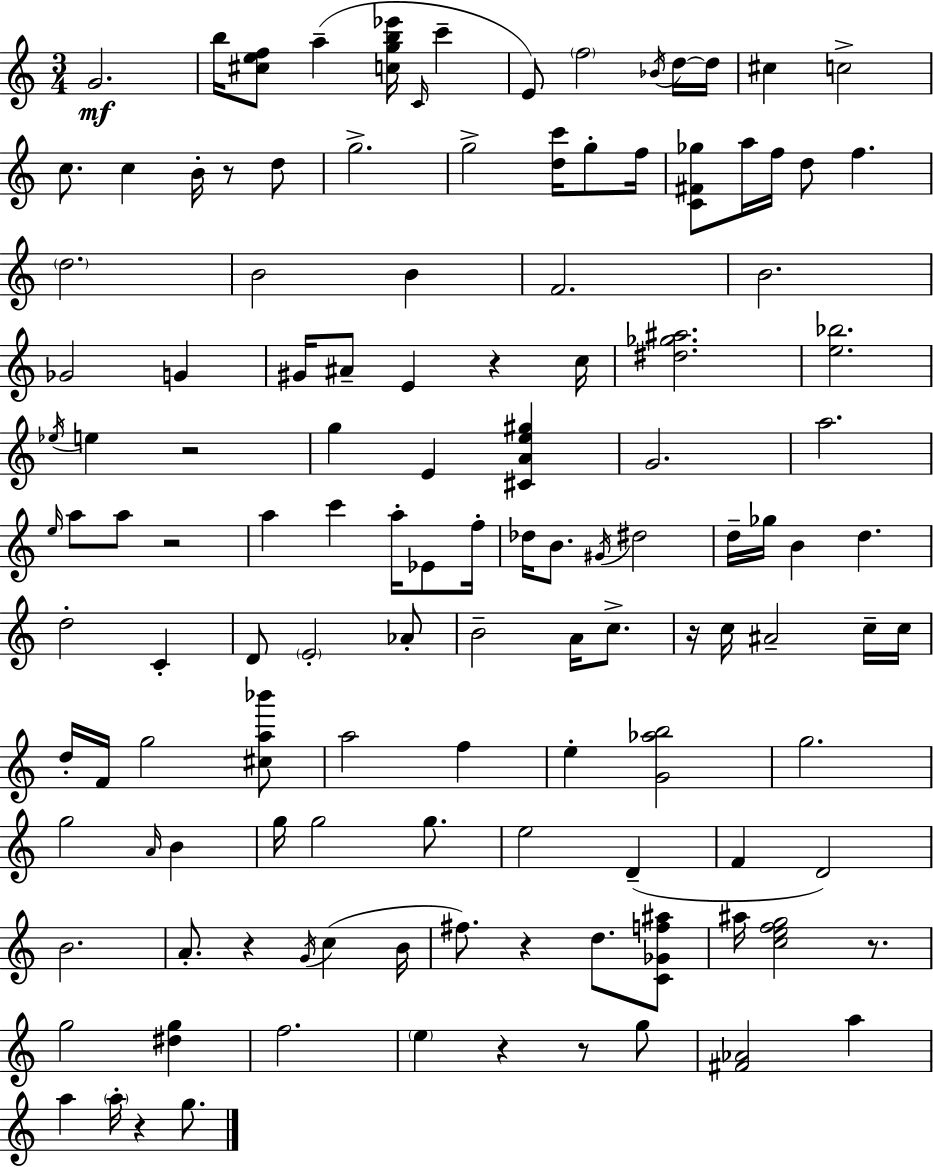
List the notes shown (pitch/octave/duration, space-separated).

G4/h. B5/s [C#5,E5,F5]/e A5/q [C5,G5,B5,Eb6]/s {C4/s} C6/q E4/e F5/h {Bb4/s} D5/s D5/s C#5/q C5/h C5/e. C5/q B4/s R/e D5/e G5/h. G5/h [D5,C6]/s G5/e F5/s [C4,F#4,Gb5]/e A5/s F5/s D5/e F5/q. D5/h. B4/h B4/q F4/h. B4/h. Gb4/h G4/q G#4/s A#4/e E4/q R/q C5/s [D#5,Gb5,A#5]/h. [E5,Bb5]/h. {Eb5/s} E5/q R/h G5/q E4/q [C#4,A4,E5,G#5]/q G4/h. A5/h. {E5/s} A5/e A5/e R/h A5/q C6/q A5/s Eb4/e F5/s Db5/s B4/e. {G#4/s} D#5/h D5/s Gb5/s B4/q D5/q. D5/h C4/q D4/e E4/h Ab4/e B4/h A4/s C5/e. R/s C5/s A#4/h C5/s C5/s D5/s F4/s G5/h [C#5,A5,Bb6]/e A5/h F5/q E5/q [G4,Ab5,B5]/h G5/h. G5/h {A4/s} B4/q G5/s G5/h G5/e. E5/h D4/q F4/q D4/h B4/h. A4/e. R/q {G4/s} C5/q B4/s F#5/e. R/q D5/e. [C4,Gb4,F5,A#5]/e A#5/s [C5,E5,F5,G5]/h R/e. G5/h [D#5,G5]/q F5/h. E5/q R/q R/e G5/e [F#4,Ab4]/h A5/q A5/q A5/s R/q G5/e.